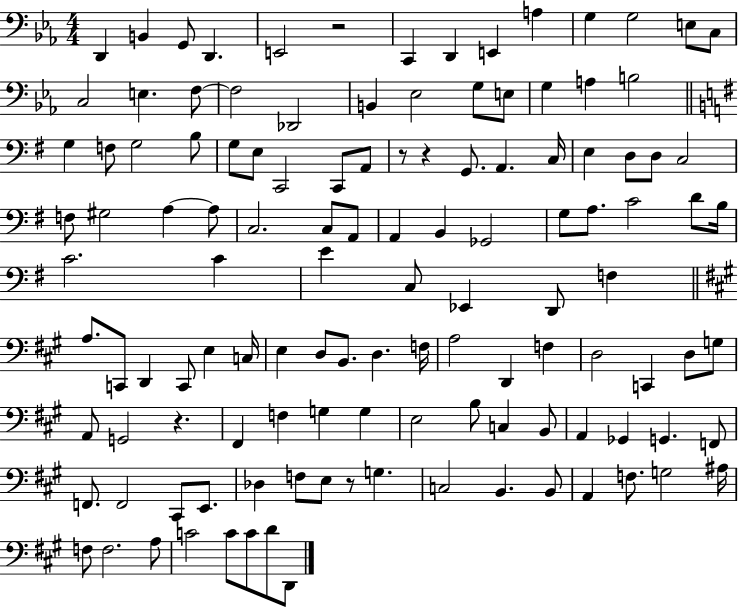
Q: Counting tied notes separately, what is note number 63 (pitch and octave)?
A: F3